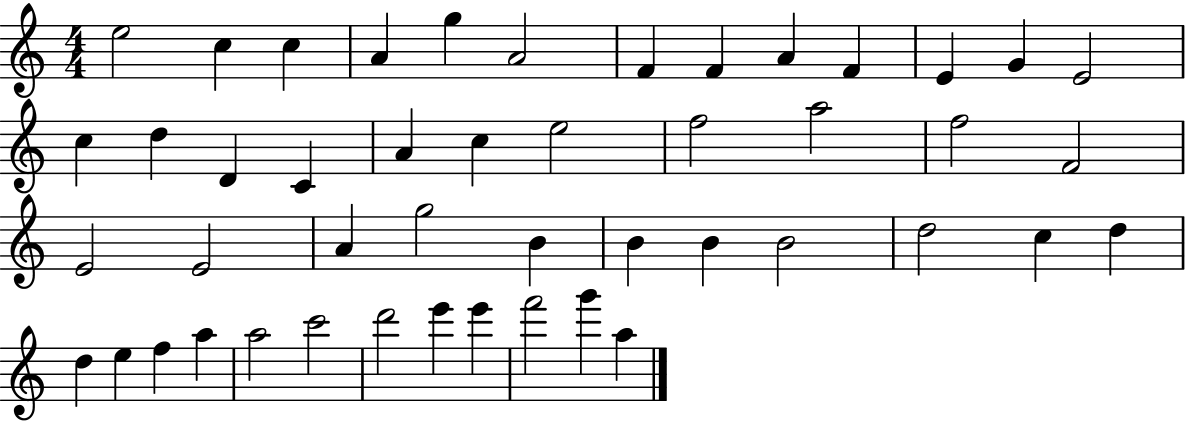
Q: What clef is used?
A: treble